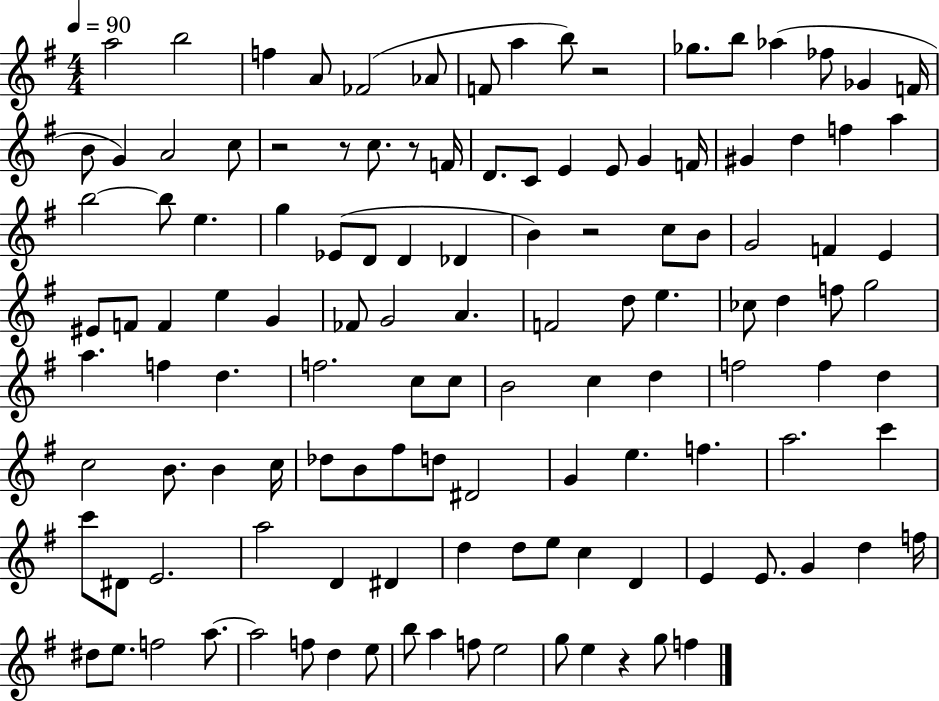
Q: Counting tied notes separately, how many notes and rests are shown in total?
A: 124